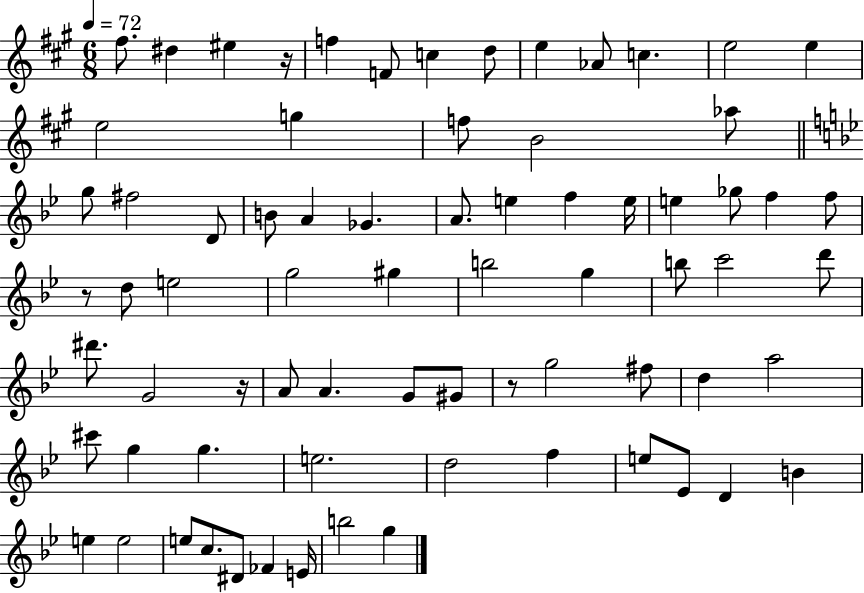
X:1
T:
M:6/8
L:1/8
Q:1/4=72
K:A
f3/2 ^d2 ^e2 z/2 | =f2 =F =c2 d | e2 _A =c3 | e4 e2 |
e4 =g2 | =f B4 _a ||
K:Gm
g ^f4 D | =B A2 _G3 | A3/2 =e2 f2 =e/2 | =e2 _g f2 f |
z d =e4 | g4 ^g2 | =b4 g2 | =b c'4 d' |
^d'3/2 G4 z/2 | A A3 G ^G | z g4 ^f | d2 a4 |
^c' g2 g3 | =e6 | d4 f2 | =e _E D2 =B2 |
=e2 =e4 | =e c3/2 ^D _F2 =E/2 | =b4 g2 |]